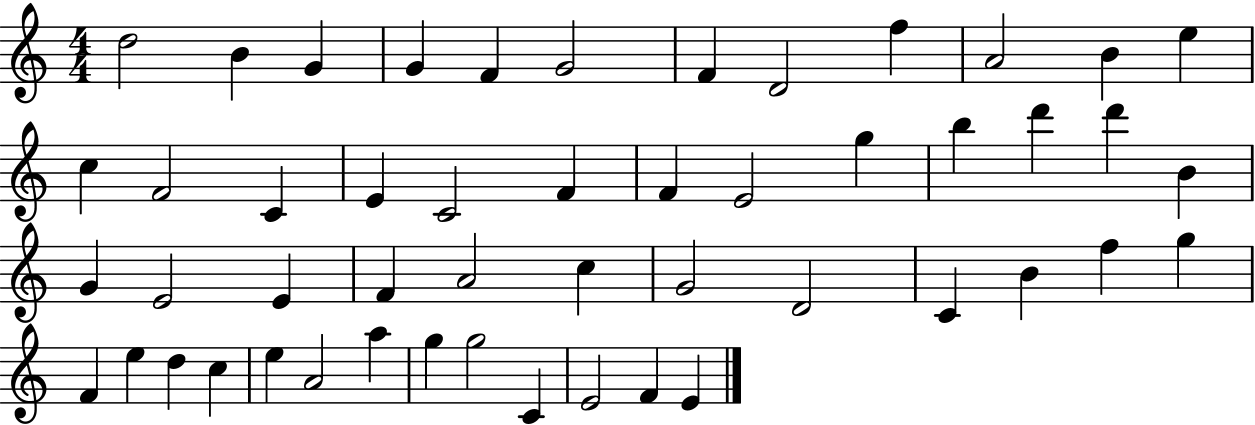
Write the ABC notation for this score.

X:1
T:
M:4/4
L:1/8
K:C
d4 B2 G2 | G2 F2 G4 | F2 D4 f2 | A4 B2 e2 |
c2 F4 C2 | E2 C4 F2 | F2 E4 g2 | b2 d'2 d'2 B2 |
G2 E4 E2 | F2 A4 c2 | G4 D4 | C2 B2 f2 g2 |
F2 e2 d2 c2 | e2 A4 a2 | g2 g4 C2 | E4 F2 E2 |]